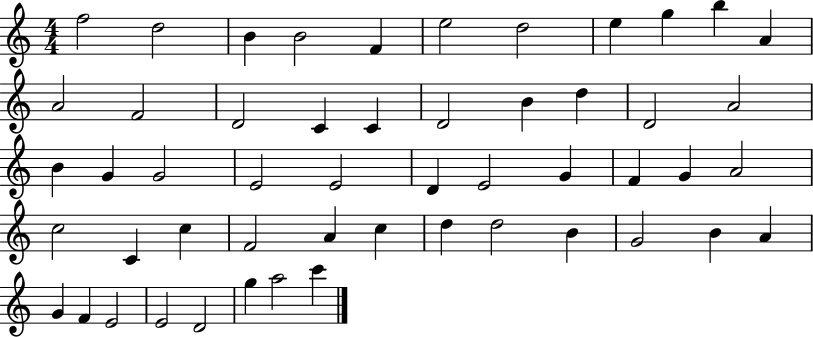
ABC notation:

X:1
T:
M:4/4
L:1/8
K:C
f4 d4 | B2 B4 F2 | e4 d4 | e2 g2 b2 A2 |
A4 F4 | D4 C2 C2 | D4 B2 d2 | D4 A4 |
B2 G2 G4 | E4 E4 | D2 E4 G2 | F2 G2 A4 |
c4 C2 c2 | F4 A2 c2 | d2 d4 B2 | G4 B2 A2 |
G2 F2 E4 | E4 D4 | g2 a4 c'2 |]